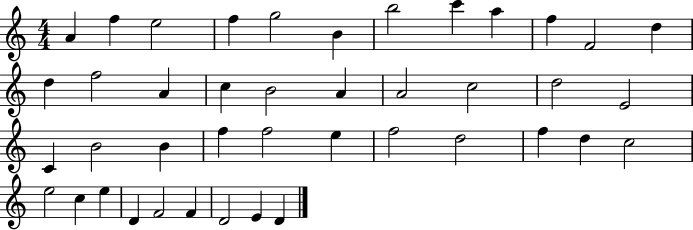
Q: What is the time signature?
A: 4/4